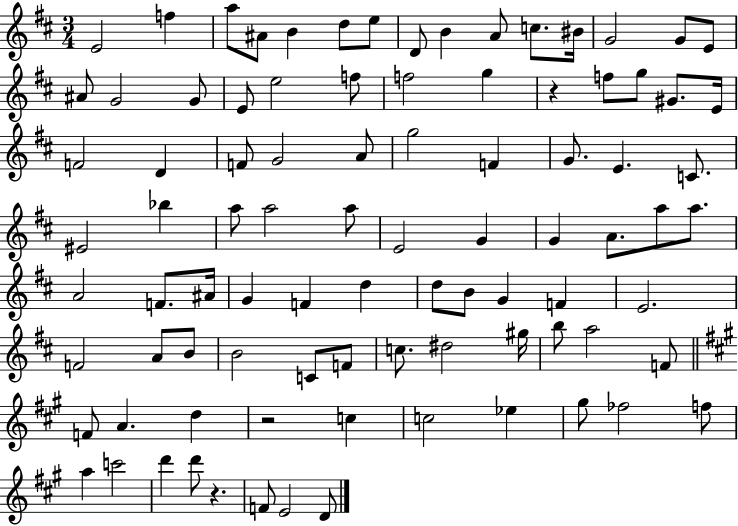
{
  \clef treble
  \numericTimeSignature
  \time 3/4
  \key d \major
  e'2 f''4 | a''8 ais'8 b'4 d''8 e''8 | d'8 b'4 a'8 c''8. bis'16 | g'2 g'8 e'8 | \break ais'8 g'2 g'8 | e'8 e''2 f''8 | f''2 g''4 | r4 f''8 g''8 gis'8. e'16 | \break f'2 d'4 | f'8 g'2 a'8 | g''2 f'4 | g'8. e'4. c'8. | \break eis'2 bes''4 | a''8 a''2 a''8 | e'2 g'4 | g'4 a'8. a''8 a''8. | \break a'2 f'8. ais'16 | g'4 f'4 d''4 | d''8 b'8 g'4 f'4 | e'2. | \break f'2 a'8 b'8 | b'2 c'8 f'8 | c''8. dis''2 gis''16 | b''8 a''2 f'8 | \break \bar "||" \break \key a \major f'8 a'4. d''4 | r2 c''4 | c''2 ees''4 | gis''8 fes''2 f''8 | \break a''4 c'''2 | d'''4 d'''8 r4. | f'8 e'2 d'8 | \bar "|."
}